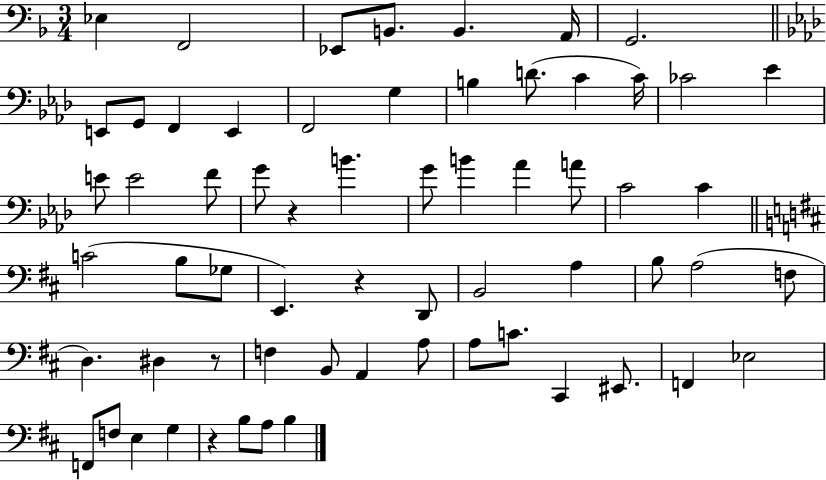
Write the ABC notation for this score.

X:1
T:
M:3/4
L:1/8
K:F clef=bass
_E,2 F,,4 | _E,, =B,,3/2 =B,,3 A,,/2 | G,,6 ||
K:Fm clef=bass
=E,, G,, F,,2 =E,,2 | F,,4 G,2 | =B,2 (=D3/2 C2 C/2) | _C4 E2 |
=E =E4 F | G z2 =B3 | G =B2 A2 =A | C4 C2 ||
K:D clef=bass
(=C4 B, _G, | E,,3) z2 D,, | B,,4 A,2 | B, (A,4 =F, |
D,3) ^D,2 z | =F,2 B,, A,,2 A, | A, =C3/2 ^C,,2 ^E,,3/2 | =F,,2 _E,4 |
=F,, =F, E,2 G,2 | z2 B, A, B,2 |]